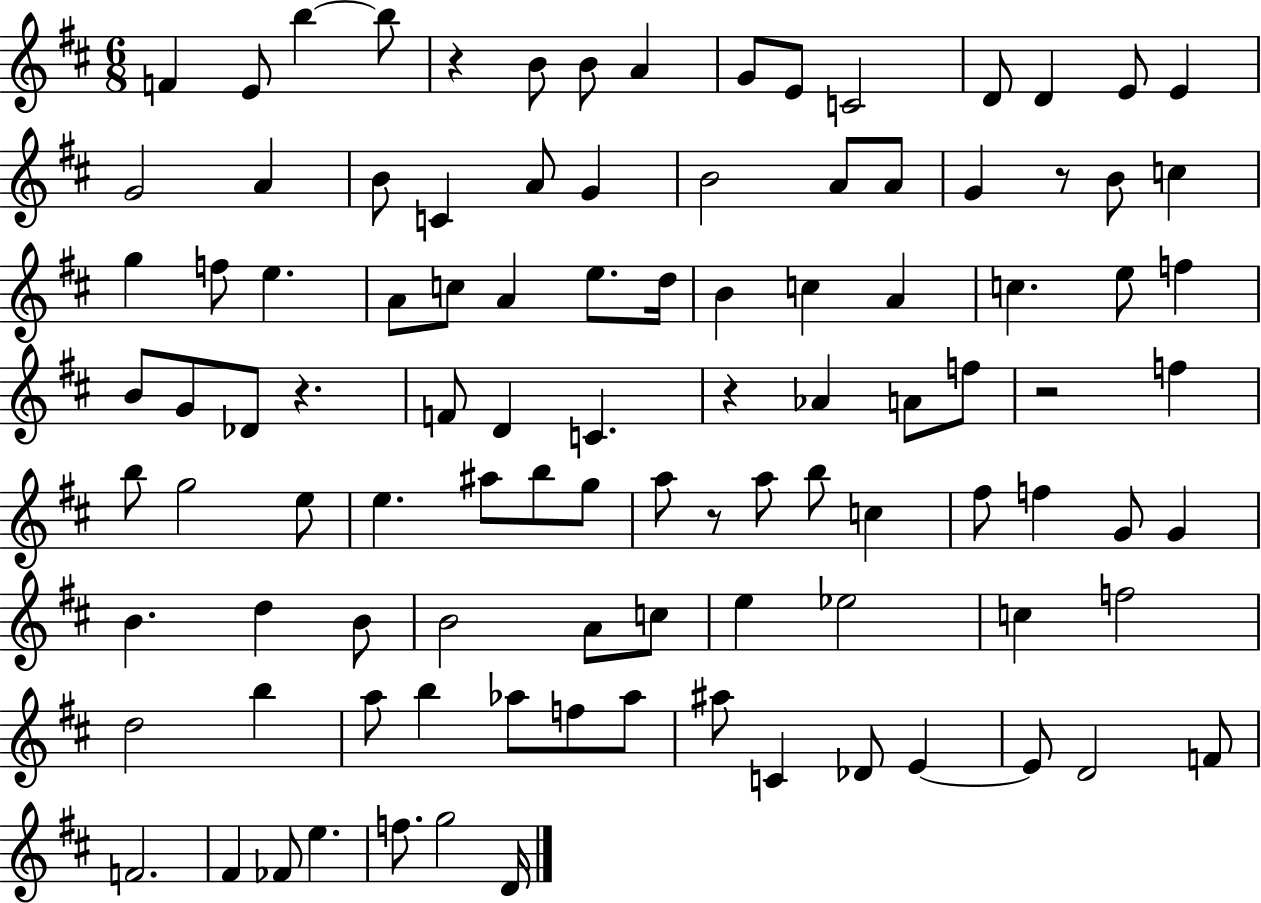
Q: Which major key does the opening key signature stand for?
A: D major